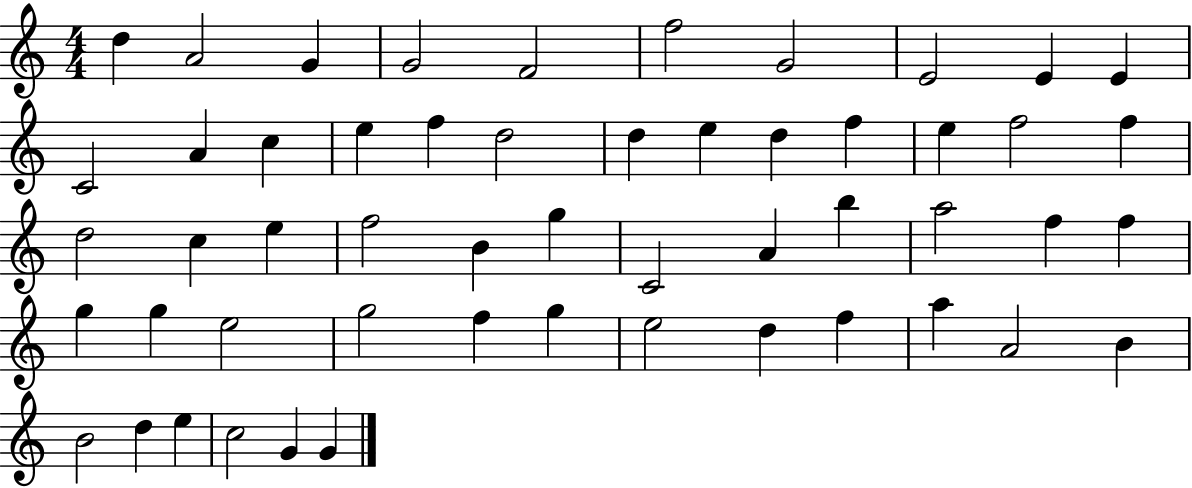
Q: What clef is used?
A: treble